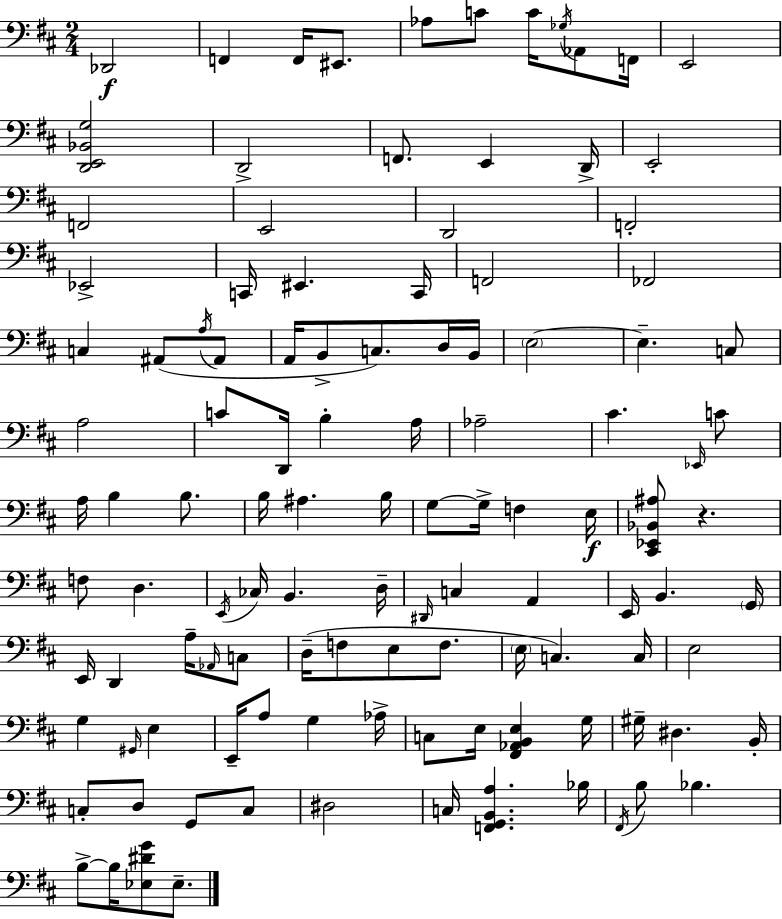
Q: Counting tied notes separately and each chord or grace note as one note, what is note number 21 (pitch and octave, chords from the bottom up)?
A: F2